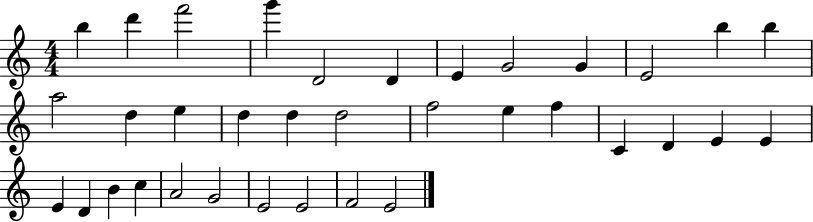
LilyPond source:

{
  \clef treble
  \numericTimeSignature
  \time 4/4
  \key c \major
  b''4 d'''4 f'''2 | g'''4 d'2 d'4 | e'4 g'2 g'4 | e'2 b''4 b''4 | \break a''2 d''4 e''4 | d''4 d''4 d''2 | f''2 e''4 f''4 | c'4 d'4 e'4 e'4 | \break e'4 d'4 b'4 c''4 | a'2 g'2 | e'2 e'2 | f'2 e'2 | \break \bar "|."
}